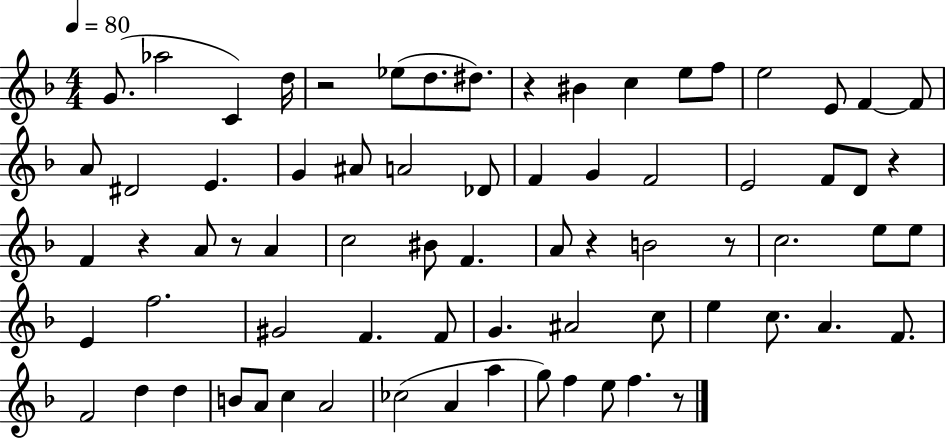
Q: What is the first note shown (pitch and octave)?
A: G4